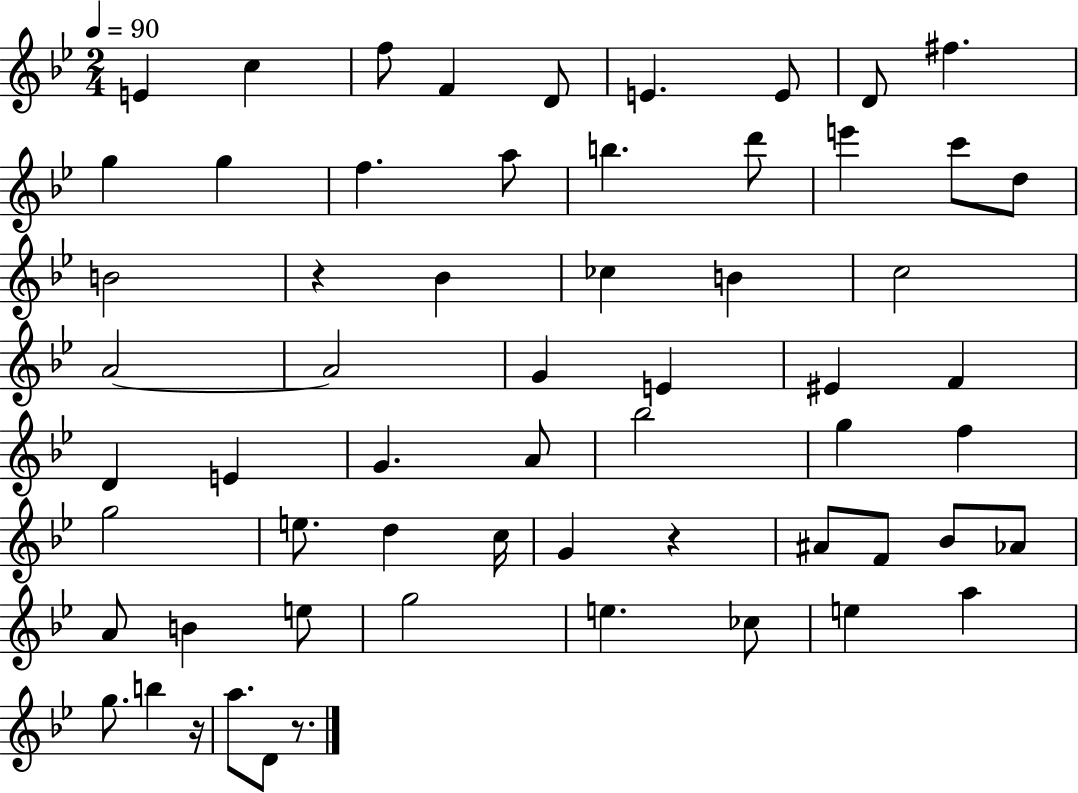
E4/q C5/q F5/e F4/q D4/e E4/q. E4/e D4/e F#5/q. G5/q G5/q F5/q. A5/e B5/q. D6/e E6/q C6/e D5/e B4/h R/q Bb4/q Cb5/q B4/q C5/h A4/h A4/h G4/q E4/q E#4/q F4/q D4/q E4/q G4/q. A4/e Bb5/h G5/q F5/q G5/h E5/e. D5/q C5/s G4/q R/q A#4/e F4/e Bb4/e Ab4/e A4/e B4/q E5/e G5/h E5/q. Cb5/e E5/q A5/q G5/e. B5/q R/s A5/e. D4/e R/e.